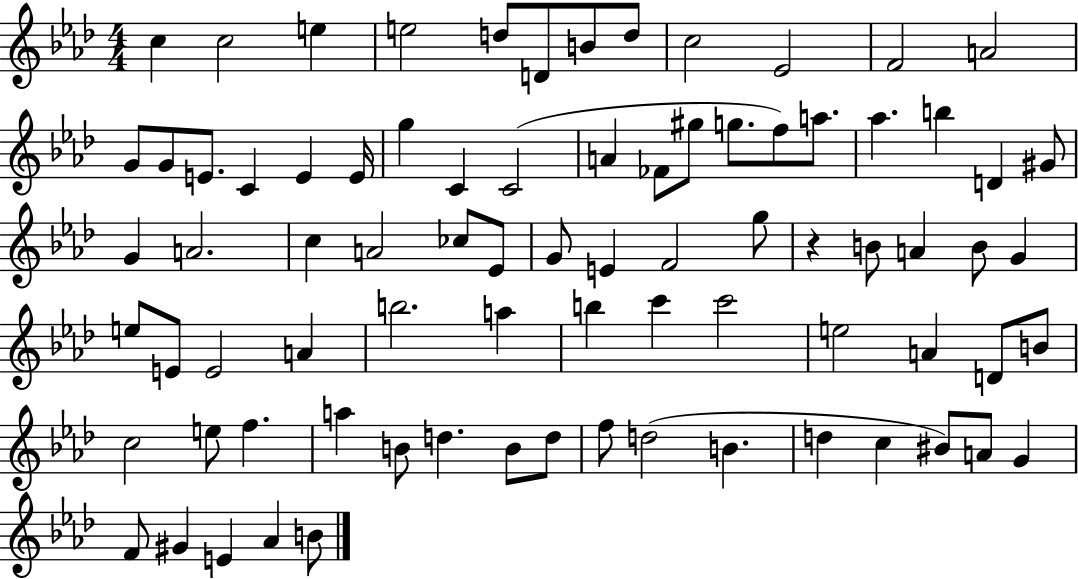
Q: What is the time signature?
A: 4/4